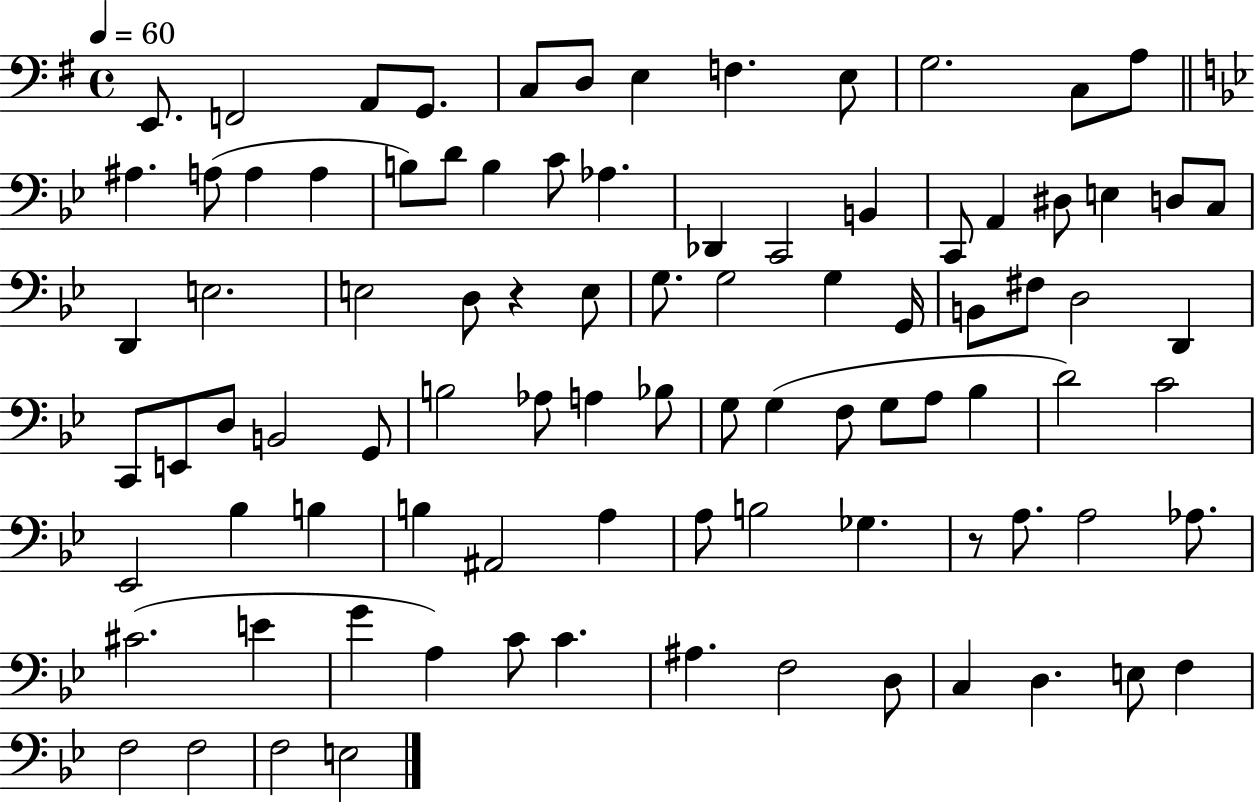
E2/e. F2/h A2/e G2/e. C3/e D3/e E3/q F3/q. E3/e G3/h. C3/e A3/e A#3/q. A3/e A3/q A3/q B3/e D4/e B3/q C4/e Ab3/q. Db2/q C2/h B2/q C2/e A2/q D#3/e E3/q D3/e C3/e D2/q E3/h. E3/h D3/e R/q E3/e G3/e. G3/h G3/q G2/s B2/e F#3/e D3/h D2/q C2/e E2/e D3/e B2/h G2/e B3/h Ab3/e A3/q Bb3/e G3/e G3/q F3/e G3/e A3/e Bb3/q D4/h C4/h Eb2/h Bb3/q B3/q B3/q A#2/h A3/q A3/e B3/h Gb3/q. R/e A3/e. A3/h Ab3/e. C#4/h. E4/q G4/q A3/q C4/e C4/q. A#3/q. F3/h D3/e C3/q D3/q. E3/e F3/q F3/h F3/h F3/h E3/h